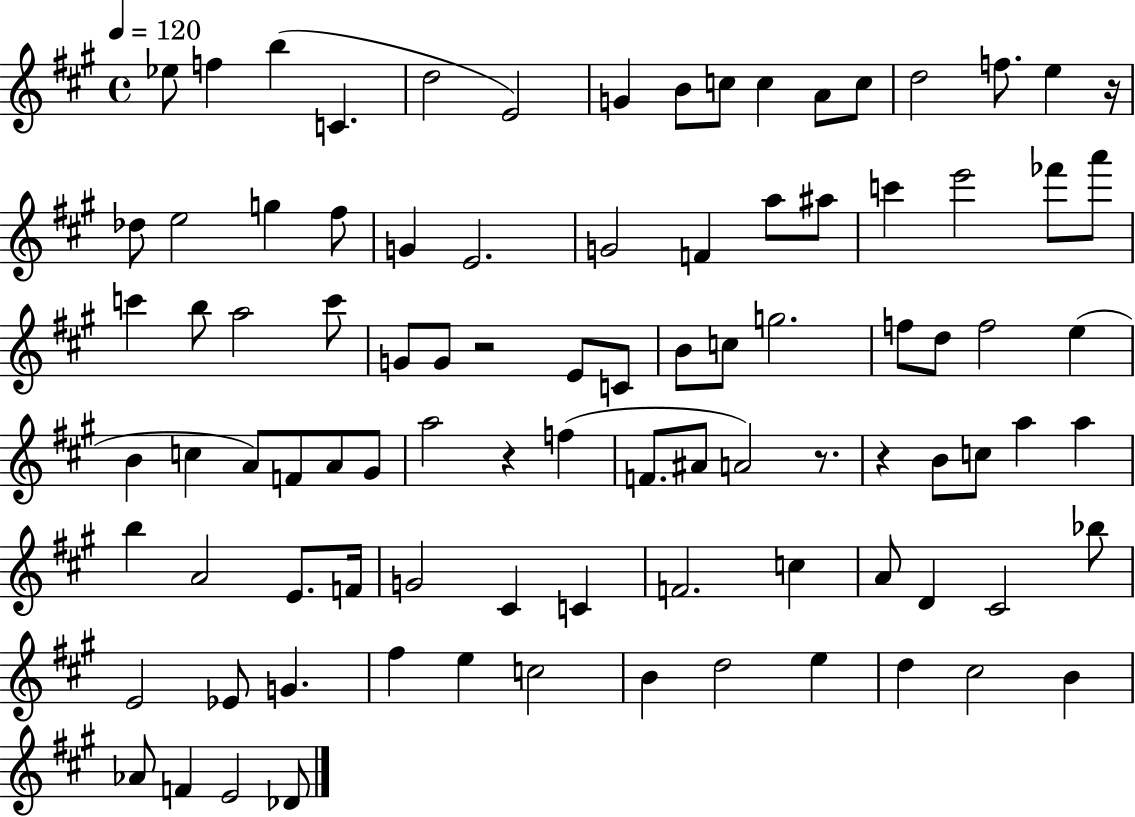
Eb5/e F5/q B5/q C4/q. D5/h E4/h G4/q B4/e C5/e C5/q A4/e C5/e D5/h F5/e. E5/q R/s Db5/e E5/h G5/q F#5/e G4/q E4/h. G4/h F4/q A5/e A#5/e C6/q E6/h Fb6/e A6/e C6/q B5/e A5/h C6/e G4/e G4/e R/h E4/e C4/e B4/e C5/e G5/h. F5/e D5/e F5/h E5/q B4/q C5/q A4/e F4/e A4/e G#4/e A5/h R/q F5/q F4/e. A#4/e A4/h R/e. R/q B4/e C5/e A5/q A5/q B5/q A4/h E4/e. F4/s G4/h C#4/q C4/q F4/h. C5/q A4/e D4/q C#4/h Bb5/e E4/h Eb4/e G4/q. F#5/q E5/q C5/h B4/q D5/h E5/q D5/q C#5/h B4/q Ab4/e F4/q E4/h Db4/e